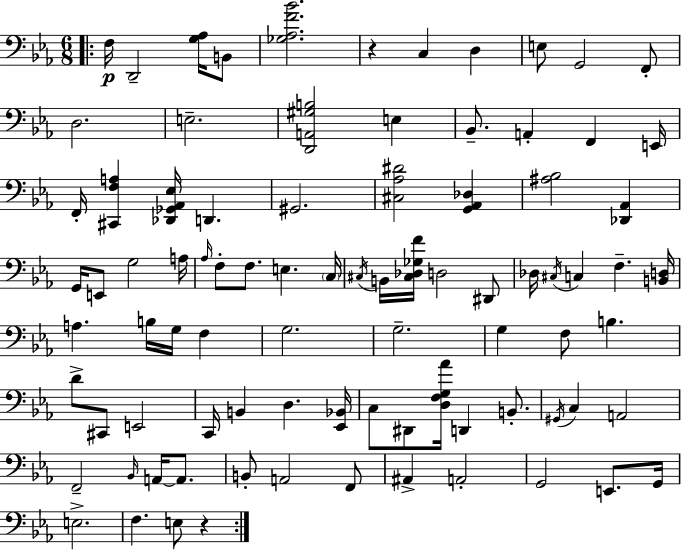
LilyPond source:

{
  \clef bass
  \numericTimeSignature
  \time 6/8
  \key c \minor
  \repeat volta 2 { \bar ".|:" f16\p d,2-- <g aes>16 b,8 | <ges aes f' bes'>2. | r4 c4 d4 | e8 g,2 f,8-. | \break d2. | e2.-- | <d, a, gis b>2 e4 | bes,8.-- a,4-. f,4 e,16 | \break f,16-. <cis, f a>4 <des, ges, aes, ees>16 d,4. | gis,2. | <cis aes dis'>2 <g, aes, des>4 | <ais bes>2 <des, aes,>4 | \break g,16 e,8 g2 a16 | \grace { aes16 } f8-. f8. e4. \parenthesize c16 | \acciaccatura { cis16 } b,16 <cis des ges f'>16 d2 dis,8 | des16 \acciaccatura { cis16 } c4 f4.-- <b, d>16 | \break a4. b16 g16 f4 | g2. | g2.-- | g4 f8 b4. | \break d'8-> cis,8 e,2 | c,16 b,4 d4. <ees, bes,>16 | c8 dis,8 <d f g aes'>16 d,4 b,8.-. | \acciaccatura { gis,16 } c4 a,2 | \break f,2-- \grace { bes,16 } a,16~ a,8. | b,8-. a,2 f,8 | ais,4-> a,2-. | g,2 e,8. g,16 | \break e2.-> | f4. e8 r4 | }
}